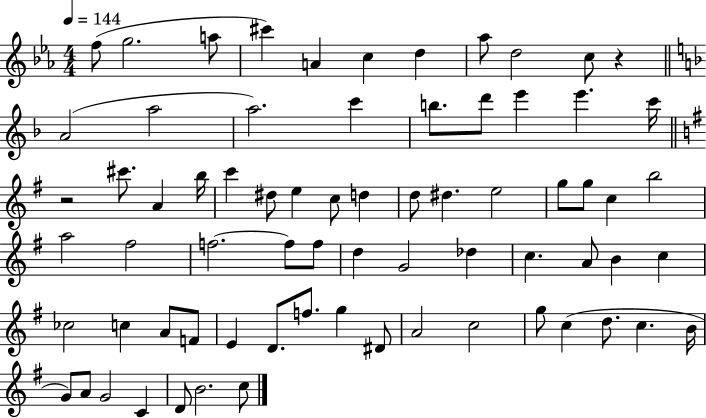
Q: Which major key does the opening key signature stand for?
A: Eb major